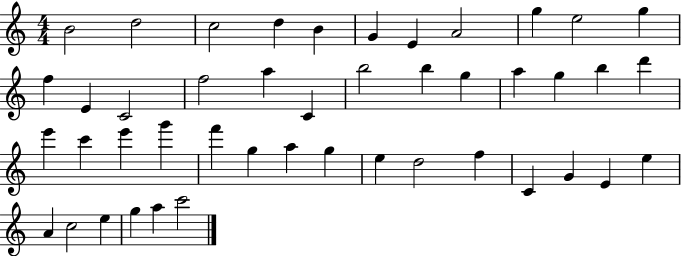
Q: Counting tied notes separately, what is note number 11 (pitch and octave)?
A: G5